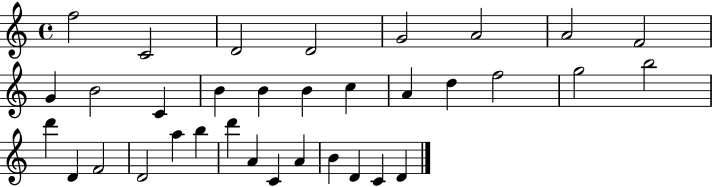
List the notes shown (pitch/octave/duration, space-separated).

F5/h C4/h D4/h D4/h G4/h A4/h A4/h F4/h G4/q B4/h C4/q B4/q B4/q B4/q C5/q A4/q D5/q F5/h G5/h B5/h D6/q D4/q F4/h D4/h A5/q B5/q D6/q A4/q C4/q A4/q B4/q D4/q C4/q D4/q